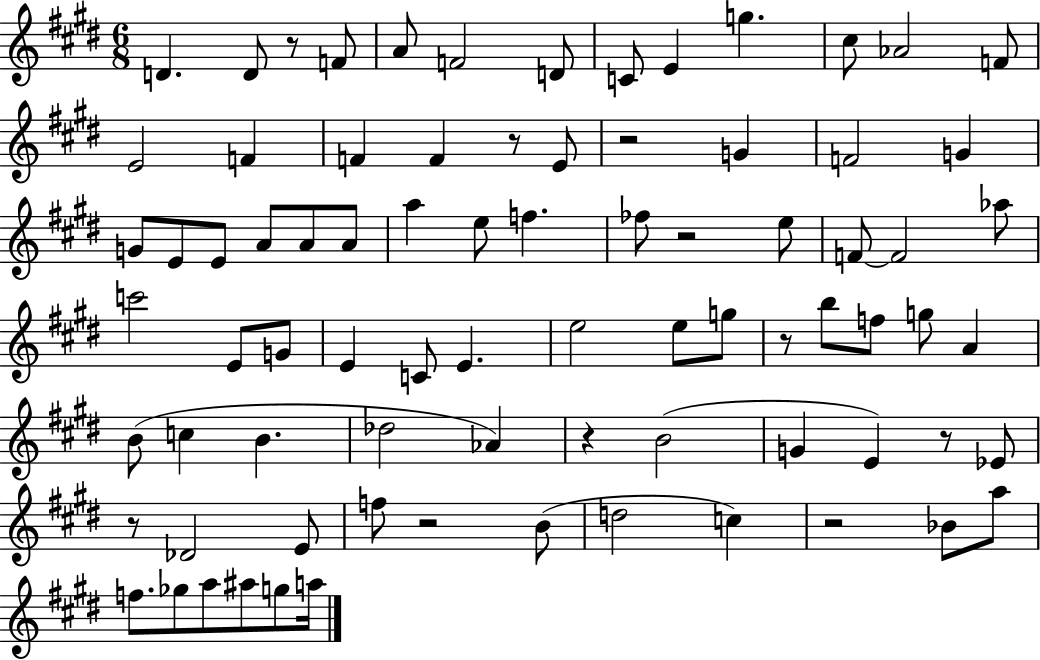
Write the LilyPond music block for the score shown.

{
  \clef treble
  \numericTimeSignature
  \time 6/8
  \key e \major
  d'4. d'8 r8 f'8 | a'8 f'2 d'8 | c'8 e'4 g''4. | cis''8 aes'2 f'8 | \break e'2 f'4 | f'4 f'4 r8 e'8 | r2 g'4 | f'2 g'4 | \break g'8 e'8 e'8 a'8 a'8 a'8 | a''4 e''8 f''4. | fes''8 r2 e''8 | f'8~ f'2 aes''8 | \break c'''2 e'8 g'8 | e'4 c'8 e'4. | e''2 e''8 g''8 | r8 b''8 f''8 g''8 a'4 | \break b'8( c''4 b'4. | des''2 aes'4) | r4 b'2( | g'4 e'4) r8 ees'8 | \break r8 des'2 e'8 | f''8 r2 b'8( | d''2 c''4) | r2 bes'8 a''8 | \break f''8. ges''8 a''8 ais''8 g''8 a''16 | \bar "|."
}